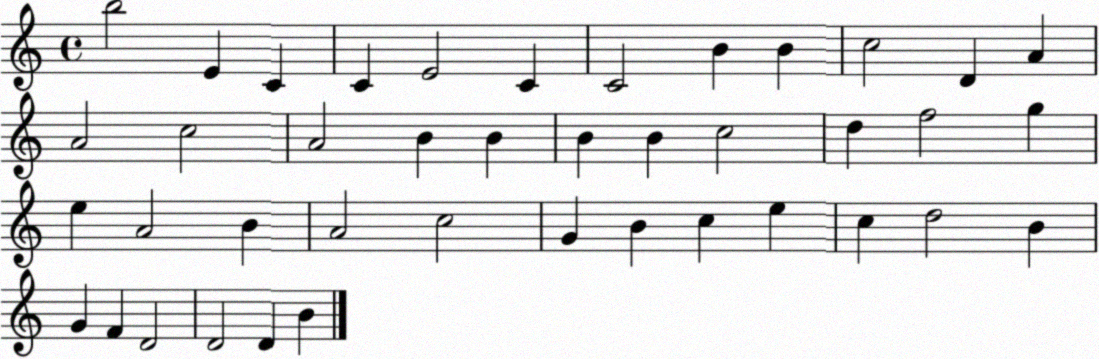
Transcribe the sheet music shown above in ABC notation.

X:1
T:
M:C
L:1/8
K:C
b4 E2 C2 | C2 E4 C2 | C4 B2 B2 | c4 D2 A2 |
A4 c4 | A4 B2 B2 | B2 B2 c4 | d2 f4 g2 |
e2 A4 B2 | A4 c4 | G2 B2 c2 e2 | c2 d4 B2 |
G2 F2 D4 | D4 D2 B2 |]